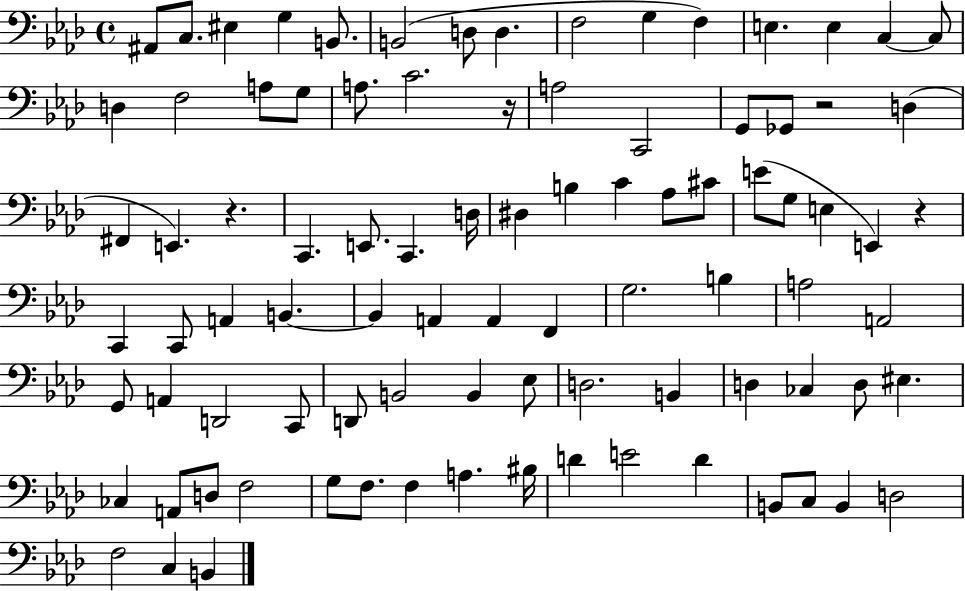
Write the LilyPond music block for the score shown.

{
  \clef bass
  \time 4/4
  \defaultTimeSignature
  \key aes \major
  ais,8 c8. eis4 g4 b,8. | b,2( d8 d4. | f2 g4 f4) | e4. e4 c4~ c8 | \break d4 f2 a8 g8 | a8. c'2. r16 | a2 c,2 | g,8 ges,8 r2 d4( | \break fis,4 e,4.) r4. | c,4. e,8. c,4. d16 | dis4 b4 c'4 aes8 cis'8 | e'8( g8 e4 e,4) r4 | \break c,4 c,8 a,4 b,4.~ | b,4 a,4 a,4 f,4 | g2. b4 | a2 a,2 | \break g,8 a,4 d,2 c,8 | d,8 b,2 b,4 ees8 | d2. b,4 | d4 ces4 d8 eis4. | \break ces4 a,8 d8 f2 | g8 f8. f4 a4. bis16 | d'4 e'2 d'4 | b,8 c8 b,4 d2 | \break f2 c4 b,4 | \bar "|."
}